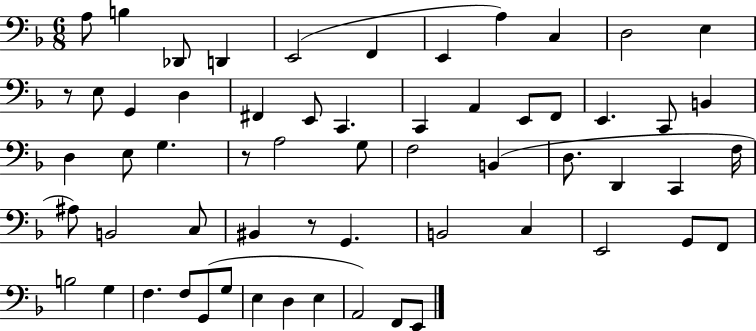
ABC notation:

X:1
T:
M:6/8
L:1/8
K:F clef=bass
A, =B,2 _D,, =D,,2 | (E,,4 F,,2 | E,,2 A,2) C,2 | D,4 E,2 |
z E, G,,2 D,2 | ^F,,2 E,, C,,3 | C,,2 A,,2 E,, F,, | E,,3 C,, =B,,2 |
D,2 E, G,3 | z A,4 G, | F,4 (=B,,2 | D,3/2 D,,2 C,,2 F,/2 |
^A,) =B,,4 C, | ^B,,2 z G,,3 | =B,,4 C,2 | E,,4 G,, F,, |
=B,4 G,2 | F,3 F, (G,, G, | E,2 D,2 E,2 | A,,4) F,, E,, |]